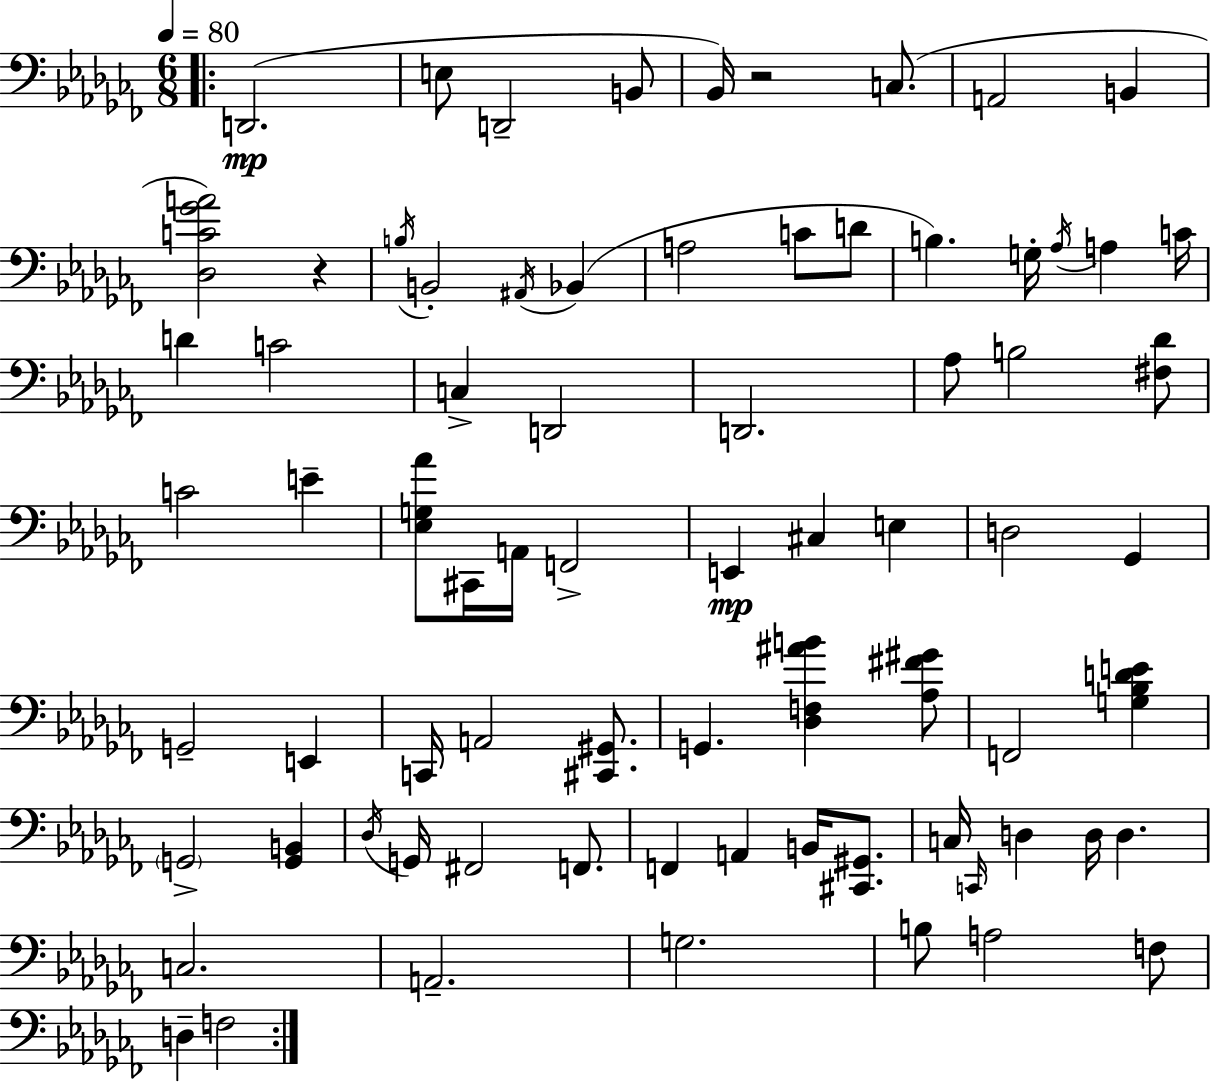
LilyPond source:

{
  \clef bass
  \numericTimeSignature
  \time 6/8
  \key aes \minor
  \tempo 4 = 80
  \repeat volta 2 { \bar ".|:" d,2.(\mp | e8 d,2-- b,8 | bes,16) r2 c8.( | a,2 b,4 | \break <des c' ges' a'>2) r4 | \acciaccatura { b16 } b,2-. \acciaccatura { ais,16 }( bes,4 | a2 c'8 d'8 | b4.) g16-. \acciaccatura { aes16 } a4 c'16 | \break d'4 c'2 | c4-> d,2 | d,2. | aes8 b2 <fis des'>8 | \break c'2 e'4-- | <ees g aes'>8 cis,16 a,16 f,2-> | e,4\mp cis4 e4 | d2 ges,4 | \break g,2-- e,4 | c,16 a,2 <cis, gis,>8. | g,4. <des f ais' b'>4 <aes fis' gis'>8 | f,2 <g bes d' e'>4 | \break \parenthesize g,2-> <g, b,>4 | \acciaccatura { des16 } g,16 fis,2 f,8. | f,4 a,4 b,16 <cis, gis,>8. | c16 \grace { c,16 } d4 d16 d4. | \break c2. | a,2.-- | g2. | b8 a2 f8 | \break d4-- f2 | }
}